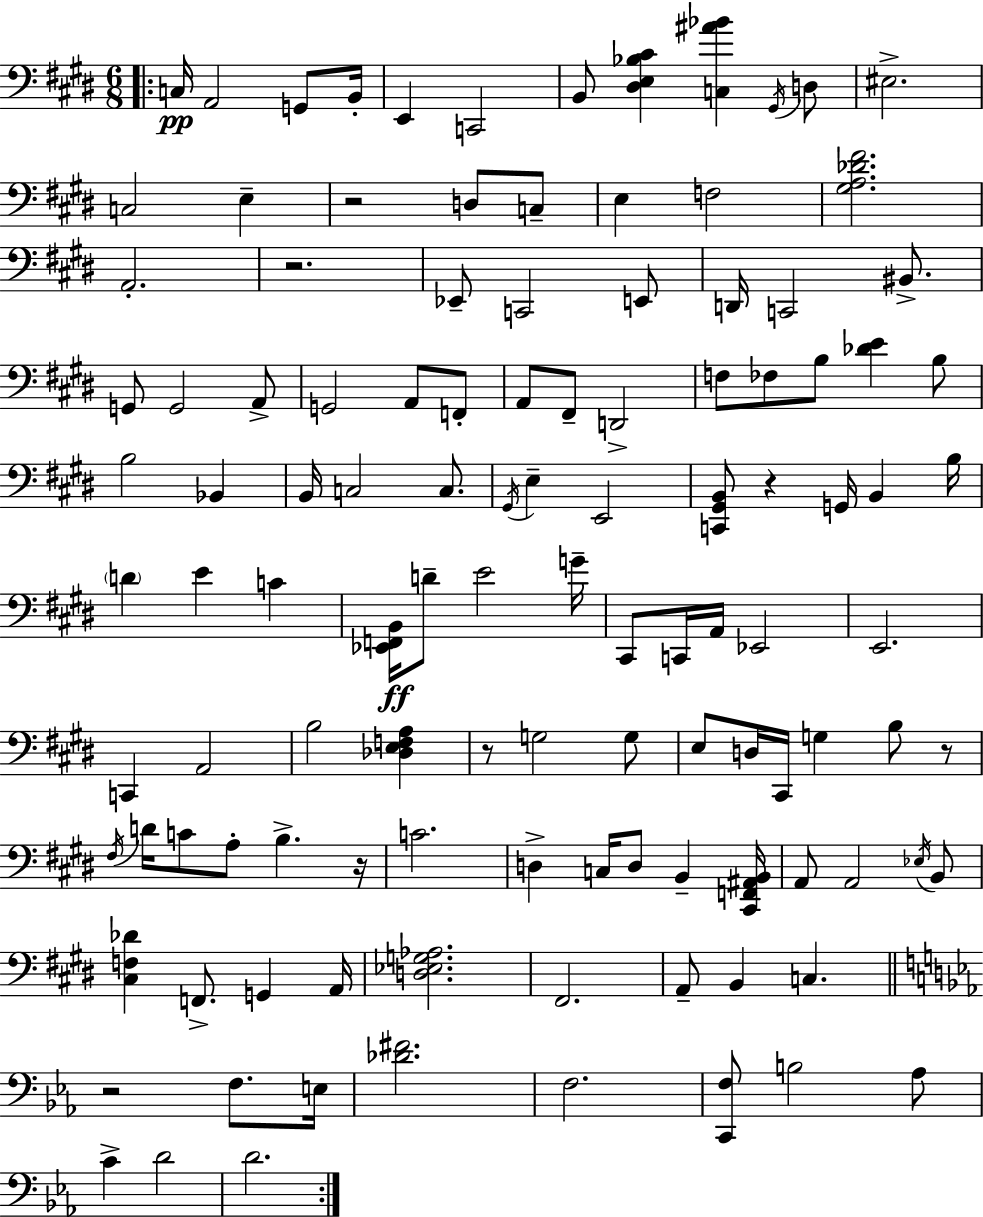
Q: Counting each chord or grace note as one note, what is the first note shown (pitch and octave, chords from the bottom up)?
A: C3